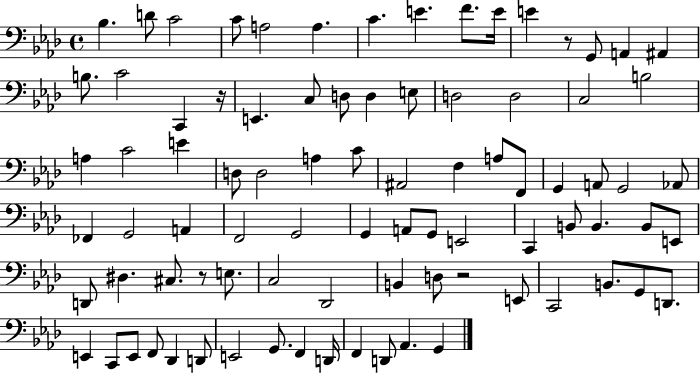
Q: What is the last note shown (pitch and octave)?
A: G2